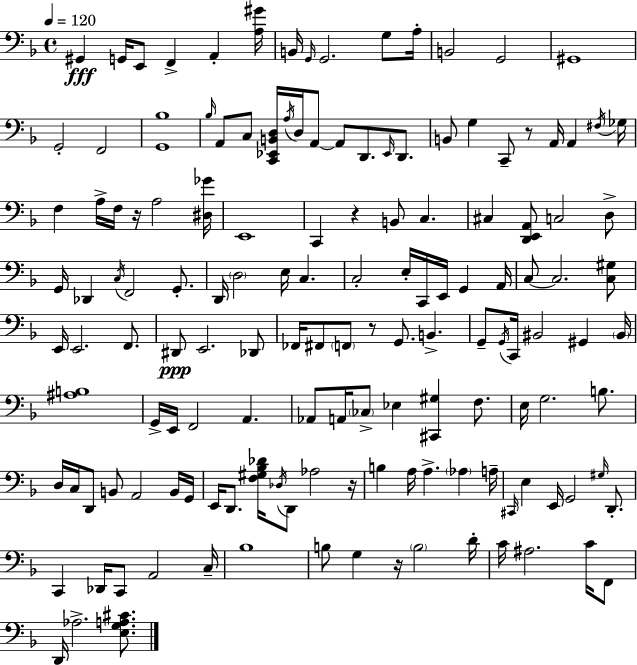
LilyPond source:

{
  \clef bass
  \time 4/4
  \defaultTimeSignature
  \key f \major
  \tempo 4 = 120
  gis,4\fff g,16 e,8 f,4-> a,4-. <a gis'>16 | b,16 \grace { g,16 } g,2. g8 a16-. | b,2 g,2 | gis,1 | \break g,2-. f,2 | <g, bes>1 | \grace { bes16 } a,8 c8 <c, ees, b, d>16 \acciaccatura { a16 } d16 a,8~ a,8 d,8. \grace { ees,16 } d,8. | b,8 g4 c,8-- r8 a,16 a,4 \acciaccatura { fis16 } ges16 | \break f4 a16-> f16 r16 a2 <dis ges'>16 | e,1 | c,4 r4 b,8 c4. | cis4 <d, e, a,>8 c2 d8-> | \break g,16 des,4 \acciaccatura { c16 } f,2 g,8.-. | d,16 \parenthesize d2 e16 c4. | c2-. e16-. c,16 e,16 g,4 a,16 | c8~ c2. <c gis>8 | \break e,16 e,2. f,8. | dis,8\ppp e,2. des,8 | fes,16 fis,8 \parenthesize f,8 r8 g,8. b,4.-> | g,8-- \acciaccatura { g,16 } c,16 bis,2 gis,4 \parenthesize bis,16 | \break <ais b>1 | g,16-> e,16 f,2 a,4. | aes,8 a,16 \parenthesize ces8-> ees4 <cis, gis>4 f8. | e16 g2. b8. | \break d16 c16 d,8 b,8 a,2 b,16 g,16 | e,16 d,8. <f gis bes des'>16 \acciaccatura { des16 } d,8 aes2 r16 | b4 a16 a4.-> \parenthesize aes4 a16-- | \grace { cis,16 } e4 e,16 g,2 \grace { gis16 } d,8.-. | \break c,4 des,16 c,8 a,2 c16-- | bes1 | b8 g4 r16 \parenthesize b2 d'16-. | c'16 ais2. c'16 f,8 | \break d,16 aes2.-> <e g a cis'>8. | \bar "|."
}